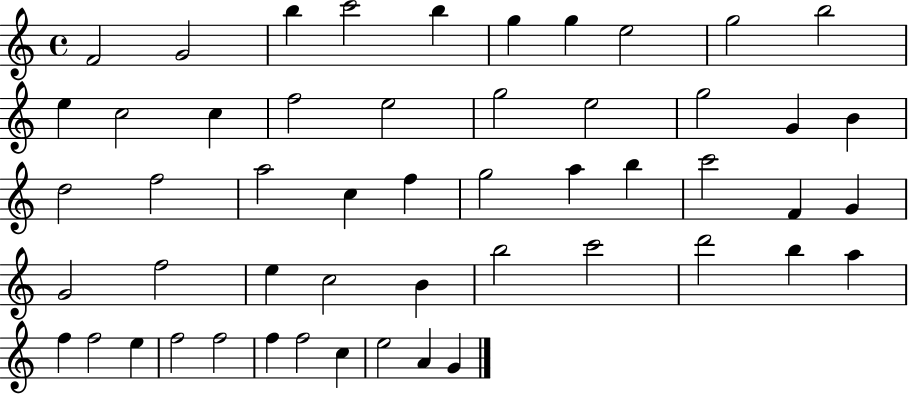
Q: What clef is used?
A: treble